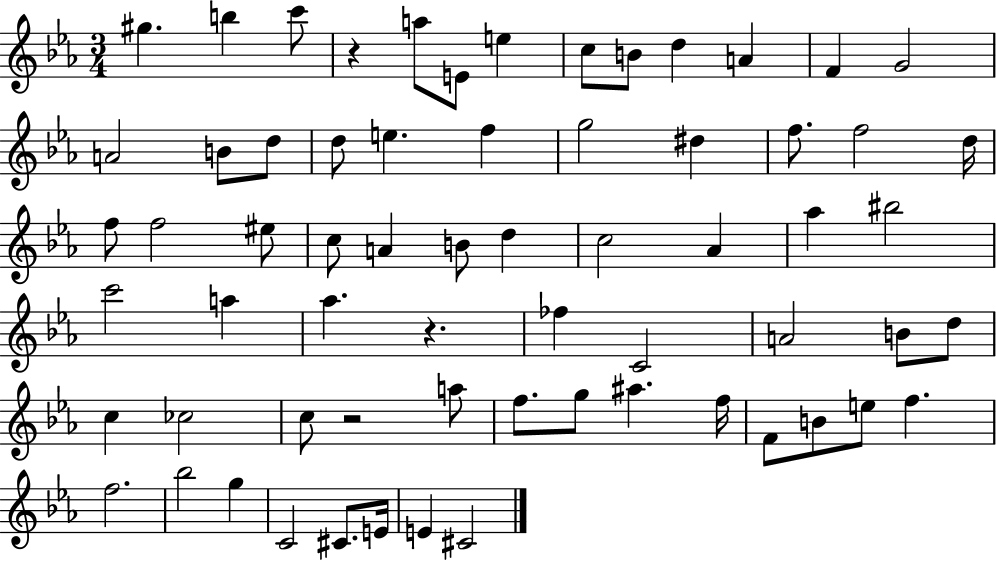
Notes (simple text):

G#5/q. B5/q C6/e R/q A5/e E4/e E5/q C5/e B4/e D5/q A4/q F4/q G4/h A4/h B4/e D5/e D5/e E5/q. F5/q G5/h D#5/q F5/e. F5/h D5/s F5/e F5/h E#5/e C5/e A4/q B4/e D5/q C5/h Ab4/q Ab5/q B#5/h C6/h A5/q Ab5/q. R/q. Fb5/q C4/h A4/h B4/e D5/e C5/q Cb5/h C5/e R/h A5/e F5/e. G5/e A#5/q. F5/s F4/e B4/e E5/e F5/q. F5/h. Bb5/h G5/q C4/h C#4/e. E4/s E4/q C#4/h